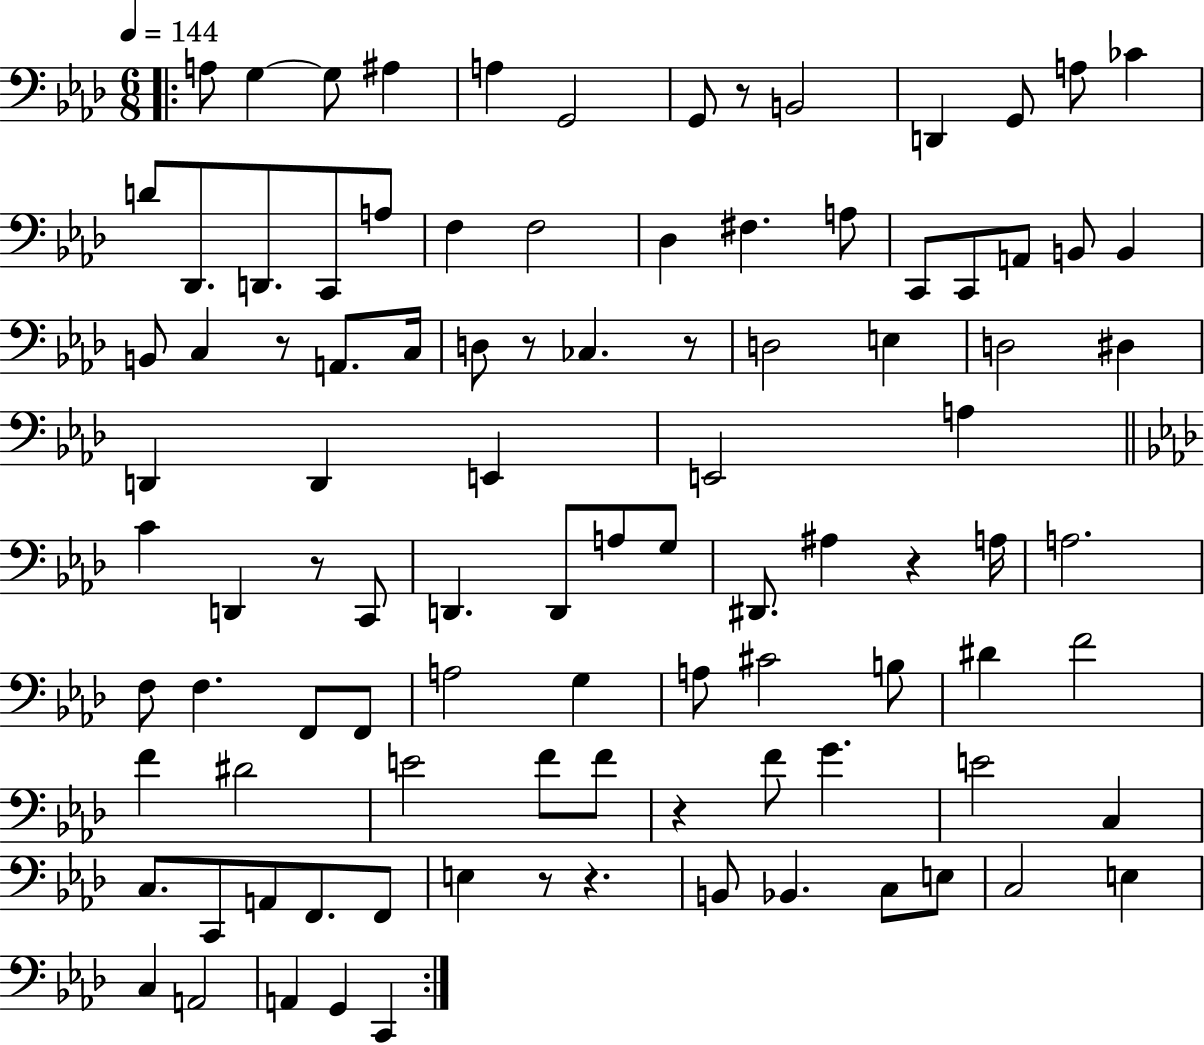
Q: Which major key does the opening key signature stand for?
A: Ab major